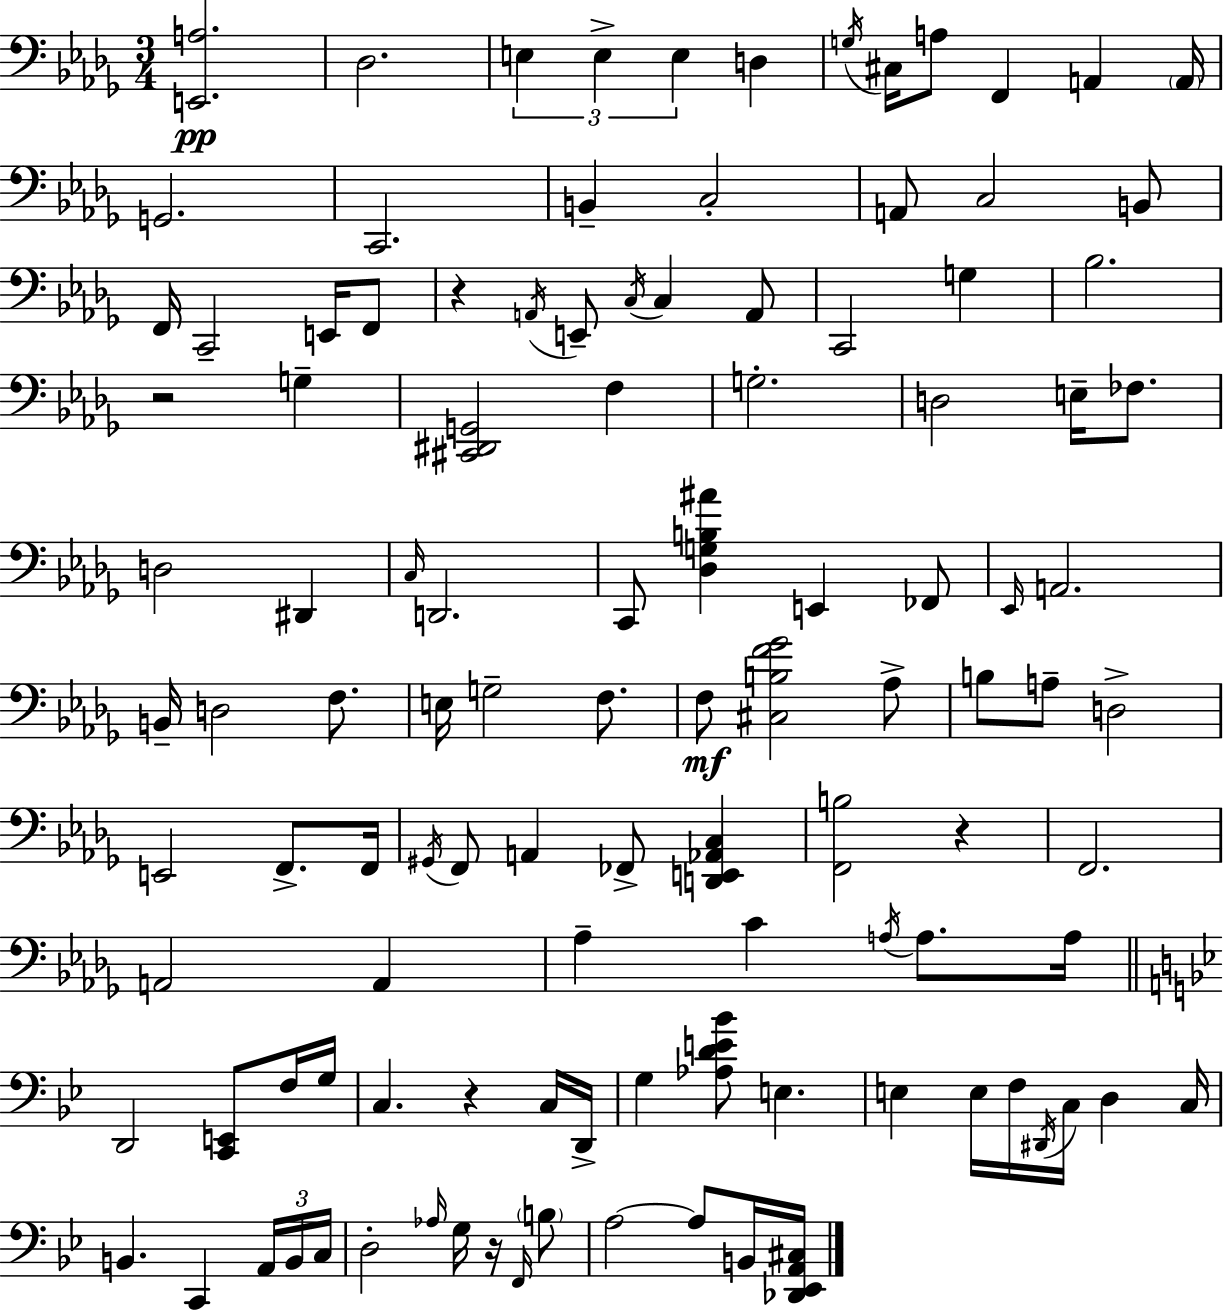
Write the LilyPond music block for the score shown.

{
  \clef bass
  \numericTimeSignature
  \time 3/4
  \key bes \minor
  <e, a>2.\pp | des2. | \tuplet 3/2 { e4 e4-> e4 } d4 | \acciaccatura { g16 } cis16 a8 f,4 a,4 \parenthesize a,16 | \break g,2. | c,2. | b,4-- c2-. | a,8 c2 b,8 | \break f,16 c,2-- e,16 f,8 | r4 \acciaccatura { a,16 } e,8-- \acciaccatura { c16 } c4 a,8 | c,2 g4 | bes2. | \break r2 g4-- | <cis, dis, g,>2 f4 | g2.-. | d2 e16-- fes8. | \break d2 dis,4 | \grace { c16 } d,2. | c,8 <des g b ais'>4 e,4 fes,8 | \grace { ees,16 } a,2. | \break b,16-- d2 f8. | e16 g2-- f8. | f8\mf <cis b f' ges'>2 aes8-> | b8 a8-- d2-> | \break e,2 f,8.-> f,16 | \acciaccatura { gis,16 } f,8 a,4 fes,8-> <d, e, aes, c>4 | <f, b>2 r4 | f,2. | \break a,2 a,4 | aes4-- c'4 \acciaccatura { a16 } a8. a16 | \bar "||" \break \key bes \major d,2 <c, e,>8 f16 g16 | c4. r4 c16 d,16-> | g4 <aes d' e' bes'>8 e4. | e4 e16 f16 \acciaccatura { dis,16 } c16 d4 c16 | \break b,4. c,4 \tuplet 3/2 { a,16 b,16 c16 } | d2-. \grace { aes16 } g16 r16 \grace { f,16 } \parenthesize b8 | a2~ a8 b,16 <des, ees, a, cis>16 | \bar "|."
}